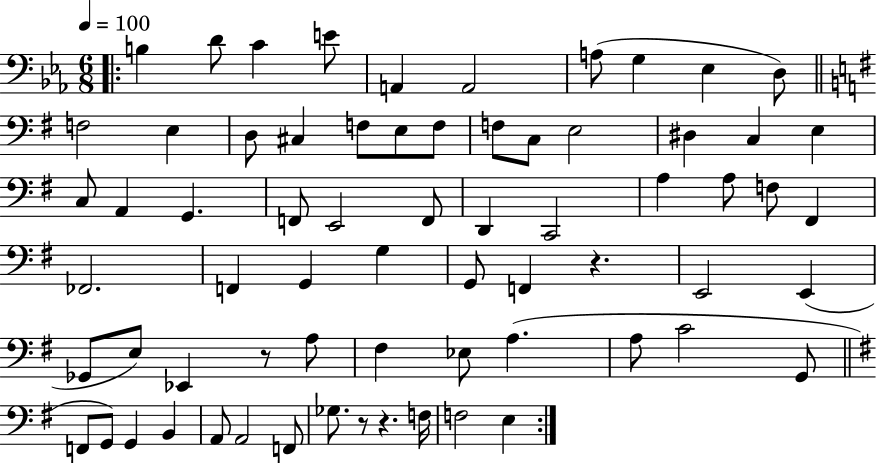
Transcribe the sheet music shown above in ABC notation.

X:1
T:
M:6/8
L:1/8
Q:1/4=100
K:Eb clef=bass
|: =B,2 D C2 =E | =A,,2 =A,,4 | (=A, G,2 E,2 D,) ||
K:G clef=bass
=F,4 E,2 | D, ^C,2 =F, E, =F, | =F, C, E,4 | ^D,2 C,2 E,2 |
C, A,,2 G,,3 | =F,, E,,4 =F,, | D,,2 C,,4 | A,2 A, =F, ^F,,2 |
_F,,6 | =F,,2 G,,2 G,2 | G,, =F,,2 z3 | E,,4 (E,,2 |
_G,, E,) _E,,2 z A, | F,2 _E, (A,3 | A, C4 G,, ||
K:Em clef=bass
=F,, G,,) G,,2 B,,2 | A,, A,,4 =F,, | _G,3/2 z z3 =F,/2 | =F,4 E,2 :|